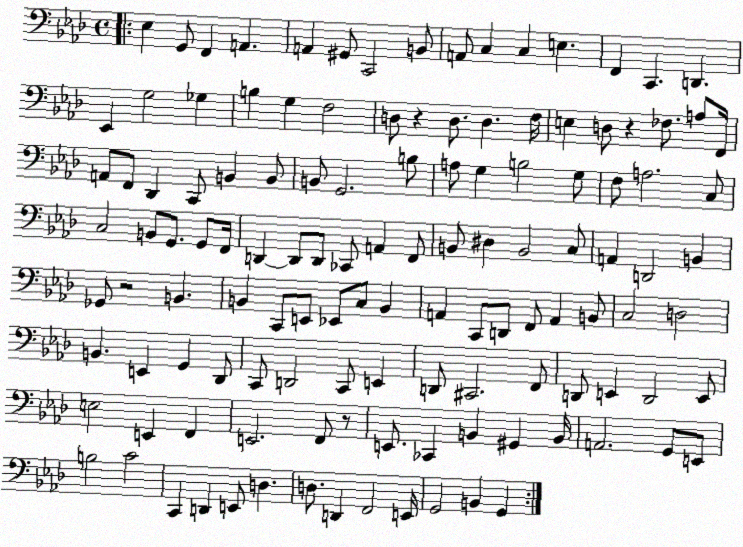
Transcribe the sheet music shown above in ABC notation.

X:1
T:
M:C
L:1/8
K:Ab clef=bass
|: E,2 G,, F,,2 =A,,3 | =A,,2 ^G,, C,,4 =B,, | =A,, C,2 C,2 =E,3 | F,,2 C,,3 =D,,3 |
E,,2 G,4 _G,2 | =B,2 G,2 F,4 | =D, z2 =D,3/2 =D,3 F,/2 | =E,2 =D, z2 _F,3/2 =A, =F,,/2 |
=A,, F,, D,,2 C,, =B,,2 =B,, | =B,, G,,6 =B, | =A, G,2 =B,4 G, | F, =A,6 C, |
C,4 =B,, G,,3/2 G,, F,,/2 | =D,,2- =D,, =D,, _C,, =A,,2 F,, | =B,, ^D,2 =B,,4 C, | =A,,2 =D,,4 =B,,2 |
_G,, z4 =B,,3 | =B,,2 C,, =E,, _E,, C, =B,,2 | =A,,2 C,, =D,, F,, =A,,2 =B,, | C,4 =D,4 |
=B,,3 =E,,2 G,,2 D,, | C,, =D,,4 C,, =E,,2 | =D,, ^C,,6 F,, | =D,, =E,,2 =D,,4 =E,, |
=E,4 =E,,2 F,,2 | =E,,6 F,, z | =E,,3/2 _C,,2 =B,,2 ^G,,2 =B,,/2 | =A,,6 G,, =E,, |
=B,4 C4 | C,,2 =D,,2 =E,, =D,3 | =D,3/2 =D,,2 F,,4 =E,,/2 | G,,4 =B,,2 G,,2 :|